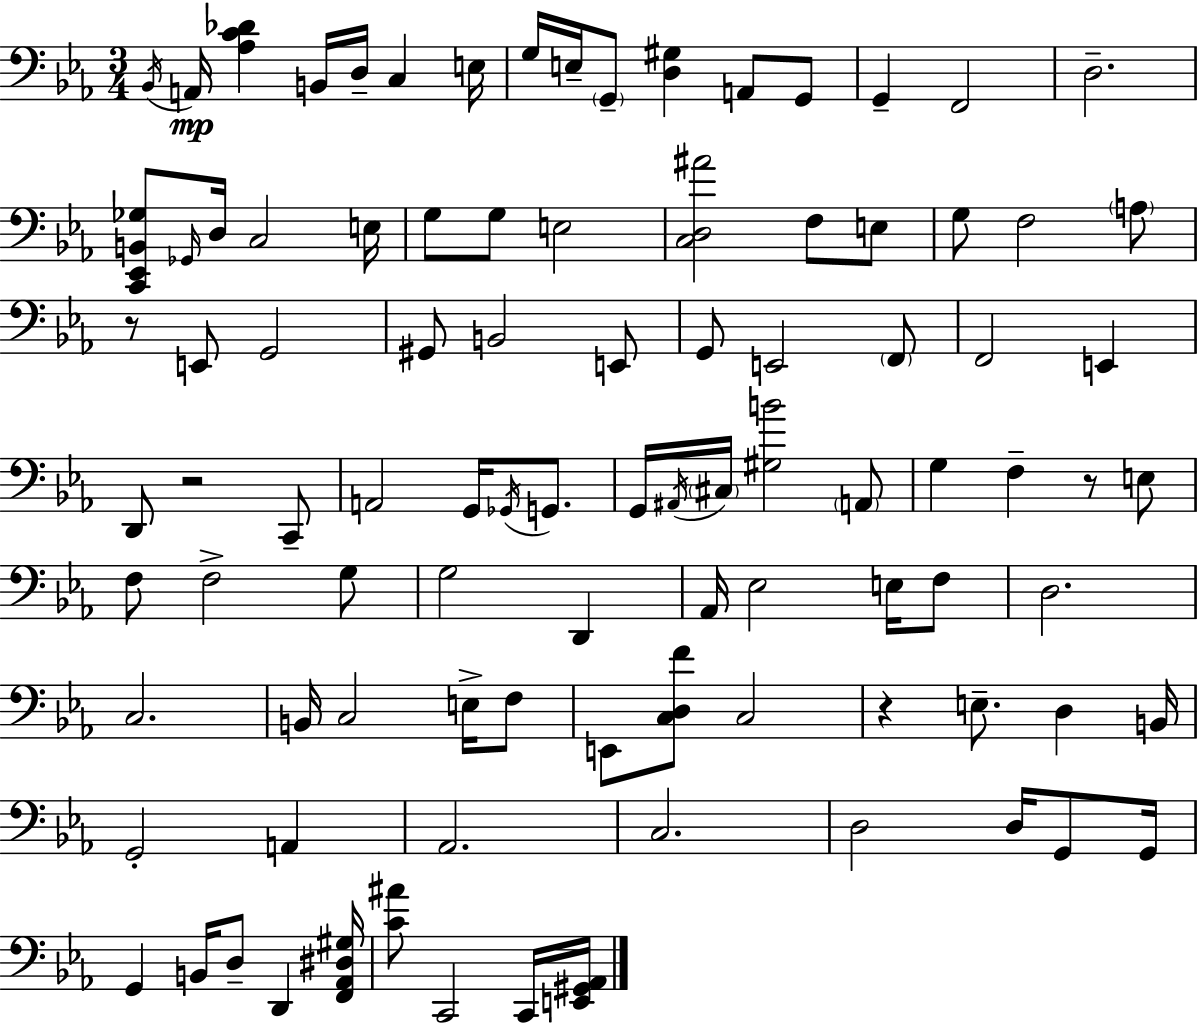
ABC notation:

X:1
T:
M:3/4
L:1/8
K:Cm clef=bass
{/B,,/2} !mp!=A,,/2 [_A,C_D]2 =B,,/2 !tenuto!=D,/2 C,2 =E,/2 | G,/2 !tenuto!=E,/2 !tenuto!G,, [D,^G,]2 =A,, =G,, | !tenuto!G,,2 F,,4 | !tenuto!D,6 |
[C,,E,,=B,,_G,] {_G,,/2} D,/2 C,4 =E,/2 | G, G, =E,4 | [C,D,^A]4 F, =E, | G, F,4 =A, |
z =E,, G,,4 | ^G,, =B,,4 =E,, | G,, =E,,4 F,, | F,,4 =E,,2 |
D,, z4 !tenuto!C,, | =A,,4 G,,/2 {/_G,,/2} =G,,3/2 | G,,/2 {/^A,,/2} ^C,/2 [^G,=B]4 =A,, | G,2 !tenuto!F,2 z =E, |
F, !accent!F,4 G, | G,4 D,,2 | A,,/2 E,4 =E,/2 F, | D,6 |
C,6 | =B,,/2 C,4 !accent!=E,/2 F, | =E,, [C,D,F] C,4 | z2 !tenuto!=E,3/2 D,2 =B,,/2 |
.G,,4 =A,,2 | A,,6 | C,6 | D,4 D,/2 G,, G,,/2 |
G,,2 =B,,/2 !tenuto!D, D,,2 [F,,A,,^D,^G,]/2 | [C^A] C,,4 C,,/2 [=E,,^G,,_A,,]/2 |]